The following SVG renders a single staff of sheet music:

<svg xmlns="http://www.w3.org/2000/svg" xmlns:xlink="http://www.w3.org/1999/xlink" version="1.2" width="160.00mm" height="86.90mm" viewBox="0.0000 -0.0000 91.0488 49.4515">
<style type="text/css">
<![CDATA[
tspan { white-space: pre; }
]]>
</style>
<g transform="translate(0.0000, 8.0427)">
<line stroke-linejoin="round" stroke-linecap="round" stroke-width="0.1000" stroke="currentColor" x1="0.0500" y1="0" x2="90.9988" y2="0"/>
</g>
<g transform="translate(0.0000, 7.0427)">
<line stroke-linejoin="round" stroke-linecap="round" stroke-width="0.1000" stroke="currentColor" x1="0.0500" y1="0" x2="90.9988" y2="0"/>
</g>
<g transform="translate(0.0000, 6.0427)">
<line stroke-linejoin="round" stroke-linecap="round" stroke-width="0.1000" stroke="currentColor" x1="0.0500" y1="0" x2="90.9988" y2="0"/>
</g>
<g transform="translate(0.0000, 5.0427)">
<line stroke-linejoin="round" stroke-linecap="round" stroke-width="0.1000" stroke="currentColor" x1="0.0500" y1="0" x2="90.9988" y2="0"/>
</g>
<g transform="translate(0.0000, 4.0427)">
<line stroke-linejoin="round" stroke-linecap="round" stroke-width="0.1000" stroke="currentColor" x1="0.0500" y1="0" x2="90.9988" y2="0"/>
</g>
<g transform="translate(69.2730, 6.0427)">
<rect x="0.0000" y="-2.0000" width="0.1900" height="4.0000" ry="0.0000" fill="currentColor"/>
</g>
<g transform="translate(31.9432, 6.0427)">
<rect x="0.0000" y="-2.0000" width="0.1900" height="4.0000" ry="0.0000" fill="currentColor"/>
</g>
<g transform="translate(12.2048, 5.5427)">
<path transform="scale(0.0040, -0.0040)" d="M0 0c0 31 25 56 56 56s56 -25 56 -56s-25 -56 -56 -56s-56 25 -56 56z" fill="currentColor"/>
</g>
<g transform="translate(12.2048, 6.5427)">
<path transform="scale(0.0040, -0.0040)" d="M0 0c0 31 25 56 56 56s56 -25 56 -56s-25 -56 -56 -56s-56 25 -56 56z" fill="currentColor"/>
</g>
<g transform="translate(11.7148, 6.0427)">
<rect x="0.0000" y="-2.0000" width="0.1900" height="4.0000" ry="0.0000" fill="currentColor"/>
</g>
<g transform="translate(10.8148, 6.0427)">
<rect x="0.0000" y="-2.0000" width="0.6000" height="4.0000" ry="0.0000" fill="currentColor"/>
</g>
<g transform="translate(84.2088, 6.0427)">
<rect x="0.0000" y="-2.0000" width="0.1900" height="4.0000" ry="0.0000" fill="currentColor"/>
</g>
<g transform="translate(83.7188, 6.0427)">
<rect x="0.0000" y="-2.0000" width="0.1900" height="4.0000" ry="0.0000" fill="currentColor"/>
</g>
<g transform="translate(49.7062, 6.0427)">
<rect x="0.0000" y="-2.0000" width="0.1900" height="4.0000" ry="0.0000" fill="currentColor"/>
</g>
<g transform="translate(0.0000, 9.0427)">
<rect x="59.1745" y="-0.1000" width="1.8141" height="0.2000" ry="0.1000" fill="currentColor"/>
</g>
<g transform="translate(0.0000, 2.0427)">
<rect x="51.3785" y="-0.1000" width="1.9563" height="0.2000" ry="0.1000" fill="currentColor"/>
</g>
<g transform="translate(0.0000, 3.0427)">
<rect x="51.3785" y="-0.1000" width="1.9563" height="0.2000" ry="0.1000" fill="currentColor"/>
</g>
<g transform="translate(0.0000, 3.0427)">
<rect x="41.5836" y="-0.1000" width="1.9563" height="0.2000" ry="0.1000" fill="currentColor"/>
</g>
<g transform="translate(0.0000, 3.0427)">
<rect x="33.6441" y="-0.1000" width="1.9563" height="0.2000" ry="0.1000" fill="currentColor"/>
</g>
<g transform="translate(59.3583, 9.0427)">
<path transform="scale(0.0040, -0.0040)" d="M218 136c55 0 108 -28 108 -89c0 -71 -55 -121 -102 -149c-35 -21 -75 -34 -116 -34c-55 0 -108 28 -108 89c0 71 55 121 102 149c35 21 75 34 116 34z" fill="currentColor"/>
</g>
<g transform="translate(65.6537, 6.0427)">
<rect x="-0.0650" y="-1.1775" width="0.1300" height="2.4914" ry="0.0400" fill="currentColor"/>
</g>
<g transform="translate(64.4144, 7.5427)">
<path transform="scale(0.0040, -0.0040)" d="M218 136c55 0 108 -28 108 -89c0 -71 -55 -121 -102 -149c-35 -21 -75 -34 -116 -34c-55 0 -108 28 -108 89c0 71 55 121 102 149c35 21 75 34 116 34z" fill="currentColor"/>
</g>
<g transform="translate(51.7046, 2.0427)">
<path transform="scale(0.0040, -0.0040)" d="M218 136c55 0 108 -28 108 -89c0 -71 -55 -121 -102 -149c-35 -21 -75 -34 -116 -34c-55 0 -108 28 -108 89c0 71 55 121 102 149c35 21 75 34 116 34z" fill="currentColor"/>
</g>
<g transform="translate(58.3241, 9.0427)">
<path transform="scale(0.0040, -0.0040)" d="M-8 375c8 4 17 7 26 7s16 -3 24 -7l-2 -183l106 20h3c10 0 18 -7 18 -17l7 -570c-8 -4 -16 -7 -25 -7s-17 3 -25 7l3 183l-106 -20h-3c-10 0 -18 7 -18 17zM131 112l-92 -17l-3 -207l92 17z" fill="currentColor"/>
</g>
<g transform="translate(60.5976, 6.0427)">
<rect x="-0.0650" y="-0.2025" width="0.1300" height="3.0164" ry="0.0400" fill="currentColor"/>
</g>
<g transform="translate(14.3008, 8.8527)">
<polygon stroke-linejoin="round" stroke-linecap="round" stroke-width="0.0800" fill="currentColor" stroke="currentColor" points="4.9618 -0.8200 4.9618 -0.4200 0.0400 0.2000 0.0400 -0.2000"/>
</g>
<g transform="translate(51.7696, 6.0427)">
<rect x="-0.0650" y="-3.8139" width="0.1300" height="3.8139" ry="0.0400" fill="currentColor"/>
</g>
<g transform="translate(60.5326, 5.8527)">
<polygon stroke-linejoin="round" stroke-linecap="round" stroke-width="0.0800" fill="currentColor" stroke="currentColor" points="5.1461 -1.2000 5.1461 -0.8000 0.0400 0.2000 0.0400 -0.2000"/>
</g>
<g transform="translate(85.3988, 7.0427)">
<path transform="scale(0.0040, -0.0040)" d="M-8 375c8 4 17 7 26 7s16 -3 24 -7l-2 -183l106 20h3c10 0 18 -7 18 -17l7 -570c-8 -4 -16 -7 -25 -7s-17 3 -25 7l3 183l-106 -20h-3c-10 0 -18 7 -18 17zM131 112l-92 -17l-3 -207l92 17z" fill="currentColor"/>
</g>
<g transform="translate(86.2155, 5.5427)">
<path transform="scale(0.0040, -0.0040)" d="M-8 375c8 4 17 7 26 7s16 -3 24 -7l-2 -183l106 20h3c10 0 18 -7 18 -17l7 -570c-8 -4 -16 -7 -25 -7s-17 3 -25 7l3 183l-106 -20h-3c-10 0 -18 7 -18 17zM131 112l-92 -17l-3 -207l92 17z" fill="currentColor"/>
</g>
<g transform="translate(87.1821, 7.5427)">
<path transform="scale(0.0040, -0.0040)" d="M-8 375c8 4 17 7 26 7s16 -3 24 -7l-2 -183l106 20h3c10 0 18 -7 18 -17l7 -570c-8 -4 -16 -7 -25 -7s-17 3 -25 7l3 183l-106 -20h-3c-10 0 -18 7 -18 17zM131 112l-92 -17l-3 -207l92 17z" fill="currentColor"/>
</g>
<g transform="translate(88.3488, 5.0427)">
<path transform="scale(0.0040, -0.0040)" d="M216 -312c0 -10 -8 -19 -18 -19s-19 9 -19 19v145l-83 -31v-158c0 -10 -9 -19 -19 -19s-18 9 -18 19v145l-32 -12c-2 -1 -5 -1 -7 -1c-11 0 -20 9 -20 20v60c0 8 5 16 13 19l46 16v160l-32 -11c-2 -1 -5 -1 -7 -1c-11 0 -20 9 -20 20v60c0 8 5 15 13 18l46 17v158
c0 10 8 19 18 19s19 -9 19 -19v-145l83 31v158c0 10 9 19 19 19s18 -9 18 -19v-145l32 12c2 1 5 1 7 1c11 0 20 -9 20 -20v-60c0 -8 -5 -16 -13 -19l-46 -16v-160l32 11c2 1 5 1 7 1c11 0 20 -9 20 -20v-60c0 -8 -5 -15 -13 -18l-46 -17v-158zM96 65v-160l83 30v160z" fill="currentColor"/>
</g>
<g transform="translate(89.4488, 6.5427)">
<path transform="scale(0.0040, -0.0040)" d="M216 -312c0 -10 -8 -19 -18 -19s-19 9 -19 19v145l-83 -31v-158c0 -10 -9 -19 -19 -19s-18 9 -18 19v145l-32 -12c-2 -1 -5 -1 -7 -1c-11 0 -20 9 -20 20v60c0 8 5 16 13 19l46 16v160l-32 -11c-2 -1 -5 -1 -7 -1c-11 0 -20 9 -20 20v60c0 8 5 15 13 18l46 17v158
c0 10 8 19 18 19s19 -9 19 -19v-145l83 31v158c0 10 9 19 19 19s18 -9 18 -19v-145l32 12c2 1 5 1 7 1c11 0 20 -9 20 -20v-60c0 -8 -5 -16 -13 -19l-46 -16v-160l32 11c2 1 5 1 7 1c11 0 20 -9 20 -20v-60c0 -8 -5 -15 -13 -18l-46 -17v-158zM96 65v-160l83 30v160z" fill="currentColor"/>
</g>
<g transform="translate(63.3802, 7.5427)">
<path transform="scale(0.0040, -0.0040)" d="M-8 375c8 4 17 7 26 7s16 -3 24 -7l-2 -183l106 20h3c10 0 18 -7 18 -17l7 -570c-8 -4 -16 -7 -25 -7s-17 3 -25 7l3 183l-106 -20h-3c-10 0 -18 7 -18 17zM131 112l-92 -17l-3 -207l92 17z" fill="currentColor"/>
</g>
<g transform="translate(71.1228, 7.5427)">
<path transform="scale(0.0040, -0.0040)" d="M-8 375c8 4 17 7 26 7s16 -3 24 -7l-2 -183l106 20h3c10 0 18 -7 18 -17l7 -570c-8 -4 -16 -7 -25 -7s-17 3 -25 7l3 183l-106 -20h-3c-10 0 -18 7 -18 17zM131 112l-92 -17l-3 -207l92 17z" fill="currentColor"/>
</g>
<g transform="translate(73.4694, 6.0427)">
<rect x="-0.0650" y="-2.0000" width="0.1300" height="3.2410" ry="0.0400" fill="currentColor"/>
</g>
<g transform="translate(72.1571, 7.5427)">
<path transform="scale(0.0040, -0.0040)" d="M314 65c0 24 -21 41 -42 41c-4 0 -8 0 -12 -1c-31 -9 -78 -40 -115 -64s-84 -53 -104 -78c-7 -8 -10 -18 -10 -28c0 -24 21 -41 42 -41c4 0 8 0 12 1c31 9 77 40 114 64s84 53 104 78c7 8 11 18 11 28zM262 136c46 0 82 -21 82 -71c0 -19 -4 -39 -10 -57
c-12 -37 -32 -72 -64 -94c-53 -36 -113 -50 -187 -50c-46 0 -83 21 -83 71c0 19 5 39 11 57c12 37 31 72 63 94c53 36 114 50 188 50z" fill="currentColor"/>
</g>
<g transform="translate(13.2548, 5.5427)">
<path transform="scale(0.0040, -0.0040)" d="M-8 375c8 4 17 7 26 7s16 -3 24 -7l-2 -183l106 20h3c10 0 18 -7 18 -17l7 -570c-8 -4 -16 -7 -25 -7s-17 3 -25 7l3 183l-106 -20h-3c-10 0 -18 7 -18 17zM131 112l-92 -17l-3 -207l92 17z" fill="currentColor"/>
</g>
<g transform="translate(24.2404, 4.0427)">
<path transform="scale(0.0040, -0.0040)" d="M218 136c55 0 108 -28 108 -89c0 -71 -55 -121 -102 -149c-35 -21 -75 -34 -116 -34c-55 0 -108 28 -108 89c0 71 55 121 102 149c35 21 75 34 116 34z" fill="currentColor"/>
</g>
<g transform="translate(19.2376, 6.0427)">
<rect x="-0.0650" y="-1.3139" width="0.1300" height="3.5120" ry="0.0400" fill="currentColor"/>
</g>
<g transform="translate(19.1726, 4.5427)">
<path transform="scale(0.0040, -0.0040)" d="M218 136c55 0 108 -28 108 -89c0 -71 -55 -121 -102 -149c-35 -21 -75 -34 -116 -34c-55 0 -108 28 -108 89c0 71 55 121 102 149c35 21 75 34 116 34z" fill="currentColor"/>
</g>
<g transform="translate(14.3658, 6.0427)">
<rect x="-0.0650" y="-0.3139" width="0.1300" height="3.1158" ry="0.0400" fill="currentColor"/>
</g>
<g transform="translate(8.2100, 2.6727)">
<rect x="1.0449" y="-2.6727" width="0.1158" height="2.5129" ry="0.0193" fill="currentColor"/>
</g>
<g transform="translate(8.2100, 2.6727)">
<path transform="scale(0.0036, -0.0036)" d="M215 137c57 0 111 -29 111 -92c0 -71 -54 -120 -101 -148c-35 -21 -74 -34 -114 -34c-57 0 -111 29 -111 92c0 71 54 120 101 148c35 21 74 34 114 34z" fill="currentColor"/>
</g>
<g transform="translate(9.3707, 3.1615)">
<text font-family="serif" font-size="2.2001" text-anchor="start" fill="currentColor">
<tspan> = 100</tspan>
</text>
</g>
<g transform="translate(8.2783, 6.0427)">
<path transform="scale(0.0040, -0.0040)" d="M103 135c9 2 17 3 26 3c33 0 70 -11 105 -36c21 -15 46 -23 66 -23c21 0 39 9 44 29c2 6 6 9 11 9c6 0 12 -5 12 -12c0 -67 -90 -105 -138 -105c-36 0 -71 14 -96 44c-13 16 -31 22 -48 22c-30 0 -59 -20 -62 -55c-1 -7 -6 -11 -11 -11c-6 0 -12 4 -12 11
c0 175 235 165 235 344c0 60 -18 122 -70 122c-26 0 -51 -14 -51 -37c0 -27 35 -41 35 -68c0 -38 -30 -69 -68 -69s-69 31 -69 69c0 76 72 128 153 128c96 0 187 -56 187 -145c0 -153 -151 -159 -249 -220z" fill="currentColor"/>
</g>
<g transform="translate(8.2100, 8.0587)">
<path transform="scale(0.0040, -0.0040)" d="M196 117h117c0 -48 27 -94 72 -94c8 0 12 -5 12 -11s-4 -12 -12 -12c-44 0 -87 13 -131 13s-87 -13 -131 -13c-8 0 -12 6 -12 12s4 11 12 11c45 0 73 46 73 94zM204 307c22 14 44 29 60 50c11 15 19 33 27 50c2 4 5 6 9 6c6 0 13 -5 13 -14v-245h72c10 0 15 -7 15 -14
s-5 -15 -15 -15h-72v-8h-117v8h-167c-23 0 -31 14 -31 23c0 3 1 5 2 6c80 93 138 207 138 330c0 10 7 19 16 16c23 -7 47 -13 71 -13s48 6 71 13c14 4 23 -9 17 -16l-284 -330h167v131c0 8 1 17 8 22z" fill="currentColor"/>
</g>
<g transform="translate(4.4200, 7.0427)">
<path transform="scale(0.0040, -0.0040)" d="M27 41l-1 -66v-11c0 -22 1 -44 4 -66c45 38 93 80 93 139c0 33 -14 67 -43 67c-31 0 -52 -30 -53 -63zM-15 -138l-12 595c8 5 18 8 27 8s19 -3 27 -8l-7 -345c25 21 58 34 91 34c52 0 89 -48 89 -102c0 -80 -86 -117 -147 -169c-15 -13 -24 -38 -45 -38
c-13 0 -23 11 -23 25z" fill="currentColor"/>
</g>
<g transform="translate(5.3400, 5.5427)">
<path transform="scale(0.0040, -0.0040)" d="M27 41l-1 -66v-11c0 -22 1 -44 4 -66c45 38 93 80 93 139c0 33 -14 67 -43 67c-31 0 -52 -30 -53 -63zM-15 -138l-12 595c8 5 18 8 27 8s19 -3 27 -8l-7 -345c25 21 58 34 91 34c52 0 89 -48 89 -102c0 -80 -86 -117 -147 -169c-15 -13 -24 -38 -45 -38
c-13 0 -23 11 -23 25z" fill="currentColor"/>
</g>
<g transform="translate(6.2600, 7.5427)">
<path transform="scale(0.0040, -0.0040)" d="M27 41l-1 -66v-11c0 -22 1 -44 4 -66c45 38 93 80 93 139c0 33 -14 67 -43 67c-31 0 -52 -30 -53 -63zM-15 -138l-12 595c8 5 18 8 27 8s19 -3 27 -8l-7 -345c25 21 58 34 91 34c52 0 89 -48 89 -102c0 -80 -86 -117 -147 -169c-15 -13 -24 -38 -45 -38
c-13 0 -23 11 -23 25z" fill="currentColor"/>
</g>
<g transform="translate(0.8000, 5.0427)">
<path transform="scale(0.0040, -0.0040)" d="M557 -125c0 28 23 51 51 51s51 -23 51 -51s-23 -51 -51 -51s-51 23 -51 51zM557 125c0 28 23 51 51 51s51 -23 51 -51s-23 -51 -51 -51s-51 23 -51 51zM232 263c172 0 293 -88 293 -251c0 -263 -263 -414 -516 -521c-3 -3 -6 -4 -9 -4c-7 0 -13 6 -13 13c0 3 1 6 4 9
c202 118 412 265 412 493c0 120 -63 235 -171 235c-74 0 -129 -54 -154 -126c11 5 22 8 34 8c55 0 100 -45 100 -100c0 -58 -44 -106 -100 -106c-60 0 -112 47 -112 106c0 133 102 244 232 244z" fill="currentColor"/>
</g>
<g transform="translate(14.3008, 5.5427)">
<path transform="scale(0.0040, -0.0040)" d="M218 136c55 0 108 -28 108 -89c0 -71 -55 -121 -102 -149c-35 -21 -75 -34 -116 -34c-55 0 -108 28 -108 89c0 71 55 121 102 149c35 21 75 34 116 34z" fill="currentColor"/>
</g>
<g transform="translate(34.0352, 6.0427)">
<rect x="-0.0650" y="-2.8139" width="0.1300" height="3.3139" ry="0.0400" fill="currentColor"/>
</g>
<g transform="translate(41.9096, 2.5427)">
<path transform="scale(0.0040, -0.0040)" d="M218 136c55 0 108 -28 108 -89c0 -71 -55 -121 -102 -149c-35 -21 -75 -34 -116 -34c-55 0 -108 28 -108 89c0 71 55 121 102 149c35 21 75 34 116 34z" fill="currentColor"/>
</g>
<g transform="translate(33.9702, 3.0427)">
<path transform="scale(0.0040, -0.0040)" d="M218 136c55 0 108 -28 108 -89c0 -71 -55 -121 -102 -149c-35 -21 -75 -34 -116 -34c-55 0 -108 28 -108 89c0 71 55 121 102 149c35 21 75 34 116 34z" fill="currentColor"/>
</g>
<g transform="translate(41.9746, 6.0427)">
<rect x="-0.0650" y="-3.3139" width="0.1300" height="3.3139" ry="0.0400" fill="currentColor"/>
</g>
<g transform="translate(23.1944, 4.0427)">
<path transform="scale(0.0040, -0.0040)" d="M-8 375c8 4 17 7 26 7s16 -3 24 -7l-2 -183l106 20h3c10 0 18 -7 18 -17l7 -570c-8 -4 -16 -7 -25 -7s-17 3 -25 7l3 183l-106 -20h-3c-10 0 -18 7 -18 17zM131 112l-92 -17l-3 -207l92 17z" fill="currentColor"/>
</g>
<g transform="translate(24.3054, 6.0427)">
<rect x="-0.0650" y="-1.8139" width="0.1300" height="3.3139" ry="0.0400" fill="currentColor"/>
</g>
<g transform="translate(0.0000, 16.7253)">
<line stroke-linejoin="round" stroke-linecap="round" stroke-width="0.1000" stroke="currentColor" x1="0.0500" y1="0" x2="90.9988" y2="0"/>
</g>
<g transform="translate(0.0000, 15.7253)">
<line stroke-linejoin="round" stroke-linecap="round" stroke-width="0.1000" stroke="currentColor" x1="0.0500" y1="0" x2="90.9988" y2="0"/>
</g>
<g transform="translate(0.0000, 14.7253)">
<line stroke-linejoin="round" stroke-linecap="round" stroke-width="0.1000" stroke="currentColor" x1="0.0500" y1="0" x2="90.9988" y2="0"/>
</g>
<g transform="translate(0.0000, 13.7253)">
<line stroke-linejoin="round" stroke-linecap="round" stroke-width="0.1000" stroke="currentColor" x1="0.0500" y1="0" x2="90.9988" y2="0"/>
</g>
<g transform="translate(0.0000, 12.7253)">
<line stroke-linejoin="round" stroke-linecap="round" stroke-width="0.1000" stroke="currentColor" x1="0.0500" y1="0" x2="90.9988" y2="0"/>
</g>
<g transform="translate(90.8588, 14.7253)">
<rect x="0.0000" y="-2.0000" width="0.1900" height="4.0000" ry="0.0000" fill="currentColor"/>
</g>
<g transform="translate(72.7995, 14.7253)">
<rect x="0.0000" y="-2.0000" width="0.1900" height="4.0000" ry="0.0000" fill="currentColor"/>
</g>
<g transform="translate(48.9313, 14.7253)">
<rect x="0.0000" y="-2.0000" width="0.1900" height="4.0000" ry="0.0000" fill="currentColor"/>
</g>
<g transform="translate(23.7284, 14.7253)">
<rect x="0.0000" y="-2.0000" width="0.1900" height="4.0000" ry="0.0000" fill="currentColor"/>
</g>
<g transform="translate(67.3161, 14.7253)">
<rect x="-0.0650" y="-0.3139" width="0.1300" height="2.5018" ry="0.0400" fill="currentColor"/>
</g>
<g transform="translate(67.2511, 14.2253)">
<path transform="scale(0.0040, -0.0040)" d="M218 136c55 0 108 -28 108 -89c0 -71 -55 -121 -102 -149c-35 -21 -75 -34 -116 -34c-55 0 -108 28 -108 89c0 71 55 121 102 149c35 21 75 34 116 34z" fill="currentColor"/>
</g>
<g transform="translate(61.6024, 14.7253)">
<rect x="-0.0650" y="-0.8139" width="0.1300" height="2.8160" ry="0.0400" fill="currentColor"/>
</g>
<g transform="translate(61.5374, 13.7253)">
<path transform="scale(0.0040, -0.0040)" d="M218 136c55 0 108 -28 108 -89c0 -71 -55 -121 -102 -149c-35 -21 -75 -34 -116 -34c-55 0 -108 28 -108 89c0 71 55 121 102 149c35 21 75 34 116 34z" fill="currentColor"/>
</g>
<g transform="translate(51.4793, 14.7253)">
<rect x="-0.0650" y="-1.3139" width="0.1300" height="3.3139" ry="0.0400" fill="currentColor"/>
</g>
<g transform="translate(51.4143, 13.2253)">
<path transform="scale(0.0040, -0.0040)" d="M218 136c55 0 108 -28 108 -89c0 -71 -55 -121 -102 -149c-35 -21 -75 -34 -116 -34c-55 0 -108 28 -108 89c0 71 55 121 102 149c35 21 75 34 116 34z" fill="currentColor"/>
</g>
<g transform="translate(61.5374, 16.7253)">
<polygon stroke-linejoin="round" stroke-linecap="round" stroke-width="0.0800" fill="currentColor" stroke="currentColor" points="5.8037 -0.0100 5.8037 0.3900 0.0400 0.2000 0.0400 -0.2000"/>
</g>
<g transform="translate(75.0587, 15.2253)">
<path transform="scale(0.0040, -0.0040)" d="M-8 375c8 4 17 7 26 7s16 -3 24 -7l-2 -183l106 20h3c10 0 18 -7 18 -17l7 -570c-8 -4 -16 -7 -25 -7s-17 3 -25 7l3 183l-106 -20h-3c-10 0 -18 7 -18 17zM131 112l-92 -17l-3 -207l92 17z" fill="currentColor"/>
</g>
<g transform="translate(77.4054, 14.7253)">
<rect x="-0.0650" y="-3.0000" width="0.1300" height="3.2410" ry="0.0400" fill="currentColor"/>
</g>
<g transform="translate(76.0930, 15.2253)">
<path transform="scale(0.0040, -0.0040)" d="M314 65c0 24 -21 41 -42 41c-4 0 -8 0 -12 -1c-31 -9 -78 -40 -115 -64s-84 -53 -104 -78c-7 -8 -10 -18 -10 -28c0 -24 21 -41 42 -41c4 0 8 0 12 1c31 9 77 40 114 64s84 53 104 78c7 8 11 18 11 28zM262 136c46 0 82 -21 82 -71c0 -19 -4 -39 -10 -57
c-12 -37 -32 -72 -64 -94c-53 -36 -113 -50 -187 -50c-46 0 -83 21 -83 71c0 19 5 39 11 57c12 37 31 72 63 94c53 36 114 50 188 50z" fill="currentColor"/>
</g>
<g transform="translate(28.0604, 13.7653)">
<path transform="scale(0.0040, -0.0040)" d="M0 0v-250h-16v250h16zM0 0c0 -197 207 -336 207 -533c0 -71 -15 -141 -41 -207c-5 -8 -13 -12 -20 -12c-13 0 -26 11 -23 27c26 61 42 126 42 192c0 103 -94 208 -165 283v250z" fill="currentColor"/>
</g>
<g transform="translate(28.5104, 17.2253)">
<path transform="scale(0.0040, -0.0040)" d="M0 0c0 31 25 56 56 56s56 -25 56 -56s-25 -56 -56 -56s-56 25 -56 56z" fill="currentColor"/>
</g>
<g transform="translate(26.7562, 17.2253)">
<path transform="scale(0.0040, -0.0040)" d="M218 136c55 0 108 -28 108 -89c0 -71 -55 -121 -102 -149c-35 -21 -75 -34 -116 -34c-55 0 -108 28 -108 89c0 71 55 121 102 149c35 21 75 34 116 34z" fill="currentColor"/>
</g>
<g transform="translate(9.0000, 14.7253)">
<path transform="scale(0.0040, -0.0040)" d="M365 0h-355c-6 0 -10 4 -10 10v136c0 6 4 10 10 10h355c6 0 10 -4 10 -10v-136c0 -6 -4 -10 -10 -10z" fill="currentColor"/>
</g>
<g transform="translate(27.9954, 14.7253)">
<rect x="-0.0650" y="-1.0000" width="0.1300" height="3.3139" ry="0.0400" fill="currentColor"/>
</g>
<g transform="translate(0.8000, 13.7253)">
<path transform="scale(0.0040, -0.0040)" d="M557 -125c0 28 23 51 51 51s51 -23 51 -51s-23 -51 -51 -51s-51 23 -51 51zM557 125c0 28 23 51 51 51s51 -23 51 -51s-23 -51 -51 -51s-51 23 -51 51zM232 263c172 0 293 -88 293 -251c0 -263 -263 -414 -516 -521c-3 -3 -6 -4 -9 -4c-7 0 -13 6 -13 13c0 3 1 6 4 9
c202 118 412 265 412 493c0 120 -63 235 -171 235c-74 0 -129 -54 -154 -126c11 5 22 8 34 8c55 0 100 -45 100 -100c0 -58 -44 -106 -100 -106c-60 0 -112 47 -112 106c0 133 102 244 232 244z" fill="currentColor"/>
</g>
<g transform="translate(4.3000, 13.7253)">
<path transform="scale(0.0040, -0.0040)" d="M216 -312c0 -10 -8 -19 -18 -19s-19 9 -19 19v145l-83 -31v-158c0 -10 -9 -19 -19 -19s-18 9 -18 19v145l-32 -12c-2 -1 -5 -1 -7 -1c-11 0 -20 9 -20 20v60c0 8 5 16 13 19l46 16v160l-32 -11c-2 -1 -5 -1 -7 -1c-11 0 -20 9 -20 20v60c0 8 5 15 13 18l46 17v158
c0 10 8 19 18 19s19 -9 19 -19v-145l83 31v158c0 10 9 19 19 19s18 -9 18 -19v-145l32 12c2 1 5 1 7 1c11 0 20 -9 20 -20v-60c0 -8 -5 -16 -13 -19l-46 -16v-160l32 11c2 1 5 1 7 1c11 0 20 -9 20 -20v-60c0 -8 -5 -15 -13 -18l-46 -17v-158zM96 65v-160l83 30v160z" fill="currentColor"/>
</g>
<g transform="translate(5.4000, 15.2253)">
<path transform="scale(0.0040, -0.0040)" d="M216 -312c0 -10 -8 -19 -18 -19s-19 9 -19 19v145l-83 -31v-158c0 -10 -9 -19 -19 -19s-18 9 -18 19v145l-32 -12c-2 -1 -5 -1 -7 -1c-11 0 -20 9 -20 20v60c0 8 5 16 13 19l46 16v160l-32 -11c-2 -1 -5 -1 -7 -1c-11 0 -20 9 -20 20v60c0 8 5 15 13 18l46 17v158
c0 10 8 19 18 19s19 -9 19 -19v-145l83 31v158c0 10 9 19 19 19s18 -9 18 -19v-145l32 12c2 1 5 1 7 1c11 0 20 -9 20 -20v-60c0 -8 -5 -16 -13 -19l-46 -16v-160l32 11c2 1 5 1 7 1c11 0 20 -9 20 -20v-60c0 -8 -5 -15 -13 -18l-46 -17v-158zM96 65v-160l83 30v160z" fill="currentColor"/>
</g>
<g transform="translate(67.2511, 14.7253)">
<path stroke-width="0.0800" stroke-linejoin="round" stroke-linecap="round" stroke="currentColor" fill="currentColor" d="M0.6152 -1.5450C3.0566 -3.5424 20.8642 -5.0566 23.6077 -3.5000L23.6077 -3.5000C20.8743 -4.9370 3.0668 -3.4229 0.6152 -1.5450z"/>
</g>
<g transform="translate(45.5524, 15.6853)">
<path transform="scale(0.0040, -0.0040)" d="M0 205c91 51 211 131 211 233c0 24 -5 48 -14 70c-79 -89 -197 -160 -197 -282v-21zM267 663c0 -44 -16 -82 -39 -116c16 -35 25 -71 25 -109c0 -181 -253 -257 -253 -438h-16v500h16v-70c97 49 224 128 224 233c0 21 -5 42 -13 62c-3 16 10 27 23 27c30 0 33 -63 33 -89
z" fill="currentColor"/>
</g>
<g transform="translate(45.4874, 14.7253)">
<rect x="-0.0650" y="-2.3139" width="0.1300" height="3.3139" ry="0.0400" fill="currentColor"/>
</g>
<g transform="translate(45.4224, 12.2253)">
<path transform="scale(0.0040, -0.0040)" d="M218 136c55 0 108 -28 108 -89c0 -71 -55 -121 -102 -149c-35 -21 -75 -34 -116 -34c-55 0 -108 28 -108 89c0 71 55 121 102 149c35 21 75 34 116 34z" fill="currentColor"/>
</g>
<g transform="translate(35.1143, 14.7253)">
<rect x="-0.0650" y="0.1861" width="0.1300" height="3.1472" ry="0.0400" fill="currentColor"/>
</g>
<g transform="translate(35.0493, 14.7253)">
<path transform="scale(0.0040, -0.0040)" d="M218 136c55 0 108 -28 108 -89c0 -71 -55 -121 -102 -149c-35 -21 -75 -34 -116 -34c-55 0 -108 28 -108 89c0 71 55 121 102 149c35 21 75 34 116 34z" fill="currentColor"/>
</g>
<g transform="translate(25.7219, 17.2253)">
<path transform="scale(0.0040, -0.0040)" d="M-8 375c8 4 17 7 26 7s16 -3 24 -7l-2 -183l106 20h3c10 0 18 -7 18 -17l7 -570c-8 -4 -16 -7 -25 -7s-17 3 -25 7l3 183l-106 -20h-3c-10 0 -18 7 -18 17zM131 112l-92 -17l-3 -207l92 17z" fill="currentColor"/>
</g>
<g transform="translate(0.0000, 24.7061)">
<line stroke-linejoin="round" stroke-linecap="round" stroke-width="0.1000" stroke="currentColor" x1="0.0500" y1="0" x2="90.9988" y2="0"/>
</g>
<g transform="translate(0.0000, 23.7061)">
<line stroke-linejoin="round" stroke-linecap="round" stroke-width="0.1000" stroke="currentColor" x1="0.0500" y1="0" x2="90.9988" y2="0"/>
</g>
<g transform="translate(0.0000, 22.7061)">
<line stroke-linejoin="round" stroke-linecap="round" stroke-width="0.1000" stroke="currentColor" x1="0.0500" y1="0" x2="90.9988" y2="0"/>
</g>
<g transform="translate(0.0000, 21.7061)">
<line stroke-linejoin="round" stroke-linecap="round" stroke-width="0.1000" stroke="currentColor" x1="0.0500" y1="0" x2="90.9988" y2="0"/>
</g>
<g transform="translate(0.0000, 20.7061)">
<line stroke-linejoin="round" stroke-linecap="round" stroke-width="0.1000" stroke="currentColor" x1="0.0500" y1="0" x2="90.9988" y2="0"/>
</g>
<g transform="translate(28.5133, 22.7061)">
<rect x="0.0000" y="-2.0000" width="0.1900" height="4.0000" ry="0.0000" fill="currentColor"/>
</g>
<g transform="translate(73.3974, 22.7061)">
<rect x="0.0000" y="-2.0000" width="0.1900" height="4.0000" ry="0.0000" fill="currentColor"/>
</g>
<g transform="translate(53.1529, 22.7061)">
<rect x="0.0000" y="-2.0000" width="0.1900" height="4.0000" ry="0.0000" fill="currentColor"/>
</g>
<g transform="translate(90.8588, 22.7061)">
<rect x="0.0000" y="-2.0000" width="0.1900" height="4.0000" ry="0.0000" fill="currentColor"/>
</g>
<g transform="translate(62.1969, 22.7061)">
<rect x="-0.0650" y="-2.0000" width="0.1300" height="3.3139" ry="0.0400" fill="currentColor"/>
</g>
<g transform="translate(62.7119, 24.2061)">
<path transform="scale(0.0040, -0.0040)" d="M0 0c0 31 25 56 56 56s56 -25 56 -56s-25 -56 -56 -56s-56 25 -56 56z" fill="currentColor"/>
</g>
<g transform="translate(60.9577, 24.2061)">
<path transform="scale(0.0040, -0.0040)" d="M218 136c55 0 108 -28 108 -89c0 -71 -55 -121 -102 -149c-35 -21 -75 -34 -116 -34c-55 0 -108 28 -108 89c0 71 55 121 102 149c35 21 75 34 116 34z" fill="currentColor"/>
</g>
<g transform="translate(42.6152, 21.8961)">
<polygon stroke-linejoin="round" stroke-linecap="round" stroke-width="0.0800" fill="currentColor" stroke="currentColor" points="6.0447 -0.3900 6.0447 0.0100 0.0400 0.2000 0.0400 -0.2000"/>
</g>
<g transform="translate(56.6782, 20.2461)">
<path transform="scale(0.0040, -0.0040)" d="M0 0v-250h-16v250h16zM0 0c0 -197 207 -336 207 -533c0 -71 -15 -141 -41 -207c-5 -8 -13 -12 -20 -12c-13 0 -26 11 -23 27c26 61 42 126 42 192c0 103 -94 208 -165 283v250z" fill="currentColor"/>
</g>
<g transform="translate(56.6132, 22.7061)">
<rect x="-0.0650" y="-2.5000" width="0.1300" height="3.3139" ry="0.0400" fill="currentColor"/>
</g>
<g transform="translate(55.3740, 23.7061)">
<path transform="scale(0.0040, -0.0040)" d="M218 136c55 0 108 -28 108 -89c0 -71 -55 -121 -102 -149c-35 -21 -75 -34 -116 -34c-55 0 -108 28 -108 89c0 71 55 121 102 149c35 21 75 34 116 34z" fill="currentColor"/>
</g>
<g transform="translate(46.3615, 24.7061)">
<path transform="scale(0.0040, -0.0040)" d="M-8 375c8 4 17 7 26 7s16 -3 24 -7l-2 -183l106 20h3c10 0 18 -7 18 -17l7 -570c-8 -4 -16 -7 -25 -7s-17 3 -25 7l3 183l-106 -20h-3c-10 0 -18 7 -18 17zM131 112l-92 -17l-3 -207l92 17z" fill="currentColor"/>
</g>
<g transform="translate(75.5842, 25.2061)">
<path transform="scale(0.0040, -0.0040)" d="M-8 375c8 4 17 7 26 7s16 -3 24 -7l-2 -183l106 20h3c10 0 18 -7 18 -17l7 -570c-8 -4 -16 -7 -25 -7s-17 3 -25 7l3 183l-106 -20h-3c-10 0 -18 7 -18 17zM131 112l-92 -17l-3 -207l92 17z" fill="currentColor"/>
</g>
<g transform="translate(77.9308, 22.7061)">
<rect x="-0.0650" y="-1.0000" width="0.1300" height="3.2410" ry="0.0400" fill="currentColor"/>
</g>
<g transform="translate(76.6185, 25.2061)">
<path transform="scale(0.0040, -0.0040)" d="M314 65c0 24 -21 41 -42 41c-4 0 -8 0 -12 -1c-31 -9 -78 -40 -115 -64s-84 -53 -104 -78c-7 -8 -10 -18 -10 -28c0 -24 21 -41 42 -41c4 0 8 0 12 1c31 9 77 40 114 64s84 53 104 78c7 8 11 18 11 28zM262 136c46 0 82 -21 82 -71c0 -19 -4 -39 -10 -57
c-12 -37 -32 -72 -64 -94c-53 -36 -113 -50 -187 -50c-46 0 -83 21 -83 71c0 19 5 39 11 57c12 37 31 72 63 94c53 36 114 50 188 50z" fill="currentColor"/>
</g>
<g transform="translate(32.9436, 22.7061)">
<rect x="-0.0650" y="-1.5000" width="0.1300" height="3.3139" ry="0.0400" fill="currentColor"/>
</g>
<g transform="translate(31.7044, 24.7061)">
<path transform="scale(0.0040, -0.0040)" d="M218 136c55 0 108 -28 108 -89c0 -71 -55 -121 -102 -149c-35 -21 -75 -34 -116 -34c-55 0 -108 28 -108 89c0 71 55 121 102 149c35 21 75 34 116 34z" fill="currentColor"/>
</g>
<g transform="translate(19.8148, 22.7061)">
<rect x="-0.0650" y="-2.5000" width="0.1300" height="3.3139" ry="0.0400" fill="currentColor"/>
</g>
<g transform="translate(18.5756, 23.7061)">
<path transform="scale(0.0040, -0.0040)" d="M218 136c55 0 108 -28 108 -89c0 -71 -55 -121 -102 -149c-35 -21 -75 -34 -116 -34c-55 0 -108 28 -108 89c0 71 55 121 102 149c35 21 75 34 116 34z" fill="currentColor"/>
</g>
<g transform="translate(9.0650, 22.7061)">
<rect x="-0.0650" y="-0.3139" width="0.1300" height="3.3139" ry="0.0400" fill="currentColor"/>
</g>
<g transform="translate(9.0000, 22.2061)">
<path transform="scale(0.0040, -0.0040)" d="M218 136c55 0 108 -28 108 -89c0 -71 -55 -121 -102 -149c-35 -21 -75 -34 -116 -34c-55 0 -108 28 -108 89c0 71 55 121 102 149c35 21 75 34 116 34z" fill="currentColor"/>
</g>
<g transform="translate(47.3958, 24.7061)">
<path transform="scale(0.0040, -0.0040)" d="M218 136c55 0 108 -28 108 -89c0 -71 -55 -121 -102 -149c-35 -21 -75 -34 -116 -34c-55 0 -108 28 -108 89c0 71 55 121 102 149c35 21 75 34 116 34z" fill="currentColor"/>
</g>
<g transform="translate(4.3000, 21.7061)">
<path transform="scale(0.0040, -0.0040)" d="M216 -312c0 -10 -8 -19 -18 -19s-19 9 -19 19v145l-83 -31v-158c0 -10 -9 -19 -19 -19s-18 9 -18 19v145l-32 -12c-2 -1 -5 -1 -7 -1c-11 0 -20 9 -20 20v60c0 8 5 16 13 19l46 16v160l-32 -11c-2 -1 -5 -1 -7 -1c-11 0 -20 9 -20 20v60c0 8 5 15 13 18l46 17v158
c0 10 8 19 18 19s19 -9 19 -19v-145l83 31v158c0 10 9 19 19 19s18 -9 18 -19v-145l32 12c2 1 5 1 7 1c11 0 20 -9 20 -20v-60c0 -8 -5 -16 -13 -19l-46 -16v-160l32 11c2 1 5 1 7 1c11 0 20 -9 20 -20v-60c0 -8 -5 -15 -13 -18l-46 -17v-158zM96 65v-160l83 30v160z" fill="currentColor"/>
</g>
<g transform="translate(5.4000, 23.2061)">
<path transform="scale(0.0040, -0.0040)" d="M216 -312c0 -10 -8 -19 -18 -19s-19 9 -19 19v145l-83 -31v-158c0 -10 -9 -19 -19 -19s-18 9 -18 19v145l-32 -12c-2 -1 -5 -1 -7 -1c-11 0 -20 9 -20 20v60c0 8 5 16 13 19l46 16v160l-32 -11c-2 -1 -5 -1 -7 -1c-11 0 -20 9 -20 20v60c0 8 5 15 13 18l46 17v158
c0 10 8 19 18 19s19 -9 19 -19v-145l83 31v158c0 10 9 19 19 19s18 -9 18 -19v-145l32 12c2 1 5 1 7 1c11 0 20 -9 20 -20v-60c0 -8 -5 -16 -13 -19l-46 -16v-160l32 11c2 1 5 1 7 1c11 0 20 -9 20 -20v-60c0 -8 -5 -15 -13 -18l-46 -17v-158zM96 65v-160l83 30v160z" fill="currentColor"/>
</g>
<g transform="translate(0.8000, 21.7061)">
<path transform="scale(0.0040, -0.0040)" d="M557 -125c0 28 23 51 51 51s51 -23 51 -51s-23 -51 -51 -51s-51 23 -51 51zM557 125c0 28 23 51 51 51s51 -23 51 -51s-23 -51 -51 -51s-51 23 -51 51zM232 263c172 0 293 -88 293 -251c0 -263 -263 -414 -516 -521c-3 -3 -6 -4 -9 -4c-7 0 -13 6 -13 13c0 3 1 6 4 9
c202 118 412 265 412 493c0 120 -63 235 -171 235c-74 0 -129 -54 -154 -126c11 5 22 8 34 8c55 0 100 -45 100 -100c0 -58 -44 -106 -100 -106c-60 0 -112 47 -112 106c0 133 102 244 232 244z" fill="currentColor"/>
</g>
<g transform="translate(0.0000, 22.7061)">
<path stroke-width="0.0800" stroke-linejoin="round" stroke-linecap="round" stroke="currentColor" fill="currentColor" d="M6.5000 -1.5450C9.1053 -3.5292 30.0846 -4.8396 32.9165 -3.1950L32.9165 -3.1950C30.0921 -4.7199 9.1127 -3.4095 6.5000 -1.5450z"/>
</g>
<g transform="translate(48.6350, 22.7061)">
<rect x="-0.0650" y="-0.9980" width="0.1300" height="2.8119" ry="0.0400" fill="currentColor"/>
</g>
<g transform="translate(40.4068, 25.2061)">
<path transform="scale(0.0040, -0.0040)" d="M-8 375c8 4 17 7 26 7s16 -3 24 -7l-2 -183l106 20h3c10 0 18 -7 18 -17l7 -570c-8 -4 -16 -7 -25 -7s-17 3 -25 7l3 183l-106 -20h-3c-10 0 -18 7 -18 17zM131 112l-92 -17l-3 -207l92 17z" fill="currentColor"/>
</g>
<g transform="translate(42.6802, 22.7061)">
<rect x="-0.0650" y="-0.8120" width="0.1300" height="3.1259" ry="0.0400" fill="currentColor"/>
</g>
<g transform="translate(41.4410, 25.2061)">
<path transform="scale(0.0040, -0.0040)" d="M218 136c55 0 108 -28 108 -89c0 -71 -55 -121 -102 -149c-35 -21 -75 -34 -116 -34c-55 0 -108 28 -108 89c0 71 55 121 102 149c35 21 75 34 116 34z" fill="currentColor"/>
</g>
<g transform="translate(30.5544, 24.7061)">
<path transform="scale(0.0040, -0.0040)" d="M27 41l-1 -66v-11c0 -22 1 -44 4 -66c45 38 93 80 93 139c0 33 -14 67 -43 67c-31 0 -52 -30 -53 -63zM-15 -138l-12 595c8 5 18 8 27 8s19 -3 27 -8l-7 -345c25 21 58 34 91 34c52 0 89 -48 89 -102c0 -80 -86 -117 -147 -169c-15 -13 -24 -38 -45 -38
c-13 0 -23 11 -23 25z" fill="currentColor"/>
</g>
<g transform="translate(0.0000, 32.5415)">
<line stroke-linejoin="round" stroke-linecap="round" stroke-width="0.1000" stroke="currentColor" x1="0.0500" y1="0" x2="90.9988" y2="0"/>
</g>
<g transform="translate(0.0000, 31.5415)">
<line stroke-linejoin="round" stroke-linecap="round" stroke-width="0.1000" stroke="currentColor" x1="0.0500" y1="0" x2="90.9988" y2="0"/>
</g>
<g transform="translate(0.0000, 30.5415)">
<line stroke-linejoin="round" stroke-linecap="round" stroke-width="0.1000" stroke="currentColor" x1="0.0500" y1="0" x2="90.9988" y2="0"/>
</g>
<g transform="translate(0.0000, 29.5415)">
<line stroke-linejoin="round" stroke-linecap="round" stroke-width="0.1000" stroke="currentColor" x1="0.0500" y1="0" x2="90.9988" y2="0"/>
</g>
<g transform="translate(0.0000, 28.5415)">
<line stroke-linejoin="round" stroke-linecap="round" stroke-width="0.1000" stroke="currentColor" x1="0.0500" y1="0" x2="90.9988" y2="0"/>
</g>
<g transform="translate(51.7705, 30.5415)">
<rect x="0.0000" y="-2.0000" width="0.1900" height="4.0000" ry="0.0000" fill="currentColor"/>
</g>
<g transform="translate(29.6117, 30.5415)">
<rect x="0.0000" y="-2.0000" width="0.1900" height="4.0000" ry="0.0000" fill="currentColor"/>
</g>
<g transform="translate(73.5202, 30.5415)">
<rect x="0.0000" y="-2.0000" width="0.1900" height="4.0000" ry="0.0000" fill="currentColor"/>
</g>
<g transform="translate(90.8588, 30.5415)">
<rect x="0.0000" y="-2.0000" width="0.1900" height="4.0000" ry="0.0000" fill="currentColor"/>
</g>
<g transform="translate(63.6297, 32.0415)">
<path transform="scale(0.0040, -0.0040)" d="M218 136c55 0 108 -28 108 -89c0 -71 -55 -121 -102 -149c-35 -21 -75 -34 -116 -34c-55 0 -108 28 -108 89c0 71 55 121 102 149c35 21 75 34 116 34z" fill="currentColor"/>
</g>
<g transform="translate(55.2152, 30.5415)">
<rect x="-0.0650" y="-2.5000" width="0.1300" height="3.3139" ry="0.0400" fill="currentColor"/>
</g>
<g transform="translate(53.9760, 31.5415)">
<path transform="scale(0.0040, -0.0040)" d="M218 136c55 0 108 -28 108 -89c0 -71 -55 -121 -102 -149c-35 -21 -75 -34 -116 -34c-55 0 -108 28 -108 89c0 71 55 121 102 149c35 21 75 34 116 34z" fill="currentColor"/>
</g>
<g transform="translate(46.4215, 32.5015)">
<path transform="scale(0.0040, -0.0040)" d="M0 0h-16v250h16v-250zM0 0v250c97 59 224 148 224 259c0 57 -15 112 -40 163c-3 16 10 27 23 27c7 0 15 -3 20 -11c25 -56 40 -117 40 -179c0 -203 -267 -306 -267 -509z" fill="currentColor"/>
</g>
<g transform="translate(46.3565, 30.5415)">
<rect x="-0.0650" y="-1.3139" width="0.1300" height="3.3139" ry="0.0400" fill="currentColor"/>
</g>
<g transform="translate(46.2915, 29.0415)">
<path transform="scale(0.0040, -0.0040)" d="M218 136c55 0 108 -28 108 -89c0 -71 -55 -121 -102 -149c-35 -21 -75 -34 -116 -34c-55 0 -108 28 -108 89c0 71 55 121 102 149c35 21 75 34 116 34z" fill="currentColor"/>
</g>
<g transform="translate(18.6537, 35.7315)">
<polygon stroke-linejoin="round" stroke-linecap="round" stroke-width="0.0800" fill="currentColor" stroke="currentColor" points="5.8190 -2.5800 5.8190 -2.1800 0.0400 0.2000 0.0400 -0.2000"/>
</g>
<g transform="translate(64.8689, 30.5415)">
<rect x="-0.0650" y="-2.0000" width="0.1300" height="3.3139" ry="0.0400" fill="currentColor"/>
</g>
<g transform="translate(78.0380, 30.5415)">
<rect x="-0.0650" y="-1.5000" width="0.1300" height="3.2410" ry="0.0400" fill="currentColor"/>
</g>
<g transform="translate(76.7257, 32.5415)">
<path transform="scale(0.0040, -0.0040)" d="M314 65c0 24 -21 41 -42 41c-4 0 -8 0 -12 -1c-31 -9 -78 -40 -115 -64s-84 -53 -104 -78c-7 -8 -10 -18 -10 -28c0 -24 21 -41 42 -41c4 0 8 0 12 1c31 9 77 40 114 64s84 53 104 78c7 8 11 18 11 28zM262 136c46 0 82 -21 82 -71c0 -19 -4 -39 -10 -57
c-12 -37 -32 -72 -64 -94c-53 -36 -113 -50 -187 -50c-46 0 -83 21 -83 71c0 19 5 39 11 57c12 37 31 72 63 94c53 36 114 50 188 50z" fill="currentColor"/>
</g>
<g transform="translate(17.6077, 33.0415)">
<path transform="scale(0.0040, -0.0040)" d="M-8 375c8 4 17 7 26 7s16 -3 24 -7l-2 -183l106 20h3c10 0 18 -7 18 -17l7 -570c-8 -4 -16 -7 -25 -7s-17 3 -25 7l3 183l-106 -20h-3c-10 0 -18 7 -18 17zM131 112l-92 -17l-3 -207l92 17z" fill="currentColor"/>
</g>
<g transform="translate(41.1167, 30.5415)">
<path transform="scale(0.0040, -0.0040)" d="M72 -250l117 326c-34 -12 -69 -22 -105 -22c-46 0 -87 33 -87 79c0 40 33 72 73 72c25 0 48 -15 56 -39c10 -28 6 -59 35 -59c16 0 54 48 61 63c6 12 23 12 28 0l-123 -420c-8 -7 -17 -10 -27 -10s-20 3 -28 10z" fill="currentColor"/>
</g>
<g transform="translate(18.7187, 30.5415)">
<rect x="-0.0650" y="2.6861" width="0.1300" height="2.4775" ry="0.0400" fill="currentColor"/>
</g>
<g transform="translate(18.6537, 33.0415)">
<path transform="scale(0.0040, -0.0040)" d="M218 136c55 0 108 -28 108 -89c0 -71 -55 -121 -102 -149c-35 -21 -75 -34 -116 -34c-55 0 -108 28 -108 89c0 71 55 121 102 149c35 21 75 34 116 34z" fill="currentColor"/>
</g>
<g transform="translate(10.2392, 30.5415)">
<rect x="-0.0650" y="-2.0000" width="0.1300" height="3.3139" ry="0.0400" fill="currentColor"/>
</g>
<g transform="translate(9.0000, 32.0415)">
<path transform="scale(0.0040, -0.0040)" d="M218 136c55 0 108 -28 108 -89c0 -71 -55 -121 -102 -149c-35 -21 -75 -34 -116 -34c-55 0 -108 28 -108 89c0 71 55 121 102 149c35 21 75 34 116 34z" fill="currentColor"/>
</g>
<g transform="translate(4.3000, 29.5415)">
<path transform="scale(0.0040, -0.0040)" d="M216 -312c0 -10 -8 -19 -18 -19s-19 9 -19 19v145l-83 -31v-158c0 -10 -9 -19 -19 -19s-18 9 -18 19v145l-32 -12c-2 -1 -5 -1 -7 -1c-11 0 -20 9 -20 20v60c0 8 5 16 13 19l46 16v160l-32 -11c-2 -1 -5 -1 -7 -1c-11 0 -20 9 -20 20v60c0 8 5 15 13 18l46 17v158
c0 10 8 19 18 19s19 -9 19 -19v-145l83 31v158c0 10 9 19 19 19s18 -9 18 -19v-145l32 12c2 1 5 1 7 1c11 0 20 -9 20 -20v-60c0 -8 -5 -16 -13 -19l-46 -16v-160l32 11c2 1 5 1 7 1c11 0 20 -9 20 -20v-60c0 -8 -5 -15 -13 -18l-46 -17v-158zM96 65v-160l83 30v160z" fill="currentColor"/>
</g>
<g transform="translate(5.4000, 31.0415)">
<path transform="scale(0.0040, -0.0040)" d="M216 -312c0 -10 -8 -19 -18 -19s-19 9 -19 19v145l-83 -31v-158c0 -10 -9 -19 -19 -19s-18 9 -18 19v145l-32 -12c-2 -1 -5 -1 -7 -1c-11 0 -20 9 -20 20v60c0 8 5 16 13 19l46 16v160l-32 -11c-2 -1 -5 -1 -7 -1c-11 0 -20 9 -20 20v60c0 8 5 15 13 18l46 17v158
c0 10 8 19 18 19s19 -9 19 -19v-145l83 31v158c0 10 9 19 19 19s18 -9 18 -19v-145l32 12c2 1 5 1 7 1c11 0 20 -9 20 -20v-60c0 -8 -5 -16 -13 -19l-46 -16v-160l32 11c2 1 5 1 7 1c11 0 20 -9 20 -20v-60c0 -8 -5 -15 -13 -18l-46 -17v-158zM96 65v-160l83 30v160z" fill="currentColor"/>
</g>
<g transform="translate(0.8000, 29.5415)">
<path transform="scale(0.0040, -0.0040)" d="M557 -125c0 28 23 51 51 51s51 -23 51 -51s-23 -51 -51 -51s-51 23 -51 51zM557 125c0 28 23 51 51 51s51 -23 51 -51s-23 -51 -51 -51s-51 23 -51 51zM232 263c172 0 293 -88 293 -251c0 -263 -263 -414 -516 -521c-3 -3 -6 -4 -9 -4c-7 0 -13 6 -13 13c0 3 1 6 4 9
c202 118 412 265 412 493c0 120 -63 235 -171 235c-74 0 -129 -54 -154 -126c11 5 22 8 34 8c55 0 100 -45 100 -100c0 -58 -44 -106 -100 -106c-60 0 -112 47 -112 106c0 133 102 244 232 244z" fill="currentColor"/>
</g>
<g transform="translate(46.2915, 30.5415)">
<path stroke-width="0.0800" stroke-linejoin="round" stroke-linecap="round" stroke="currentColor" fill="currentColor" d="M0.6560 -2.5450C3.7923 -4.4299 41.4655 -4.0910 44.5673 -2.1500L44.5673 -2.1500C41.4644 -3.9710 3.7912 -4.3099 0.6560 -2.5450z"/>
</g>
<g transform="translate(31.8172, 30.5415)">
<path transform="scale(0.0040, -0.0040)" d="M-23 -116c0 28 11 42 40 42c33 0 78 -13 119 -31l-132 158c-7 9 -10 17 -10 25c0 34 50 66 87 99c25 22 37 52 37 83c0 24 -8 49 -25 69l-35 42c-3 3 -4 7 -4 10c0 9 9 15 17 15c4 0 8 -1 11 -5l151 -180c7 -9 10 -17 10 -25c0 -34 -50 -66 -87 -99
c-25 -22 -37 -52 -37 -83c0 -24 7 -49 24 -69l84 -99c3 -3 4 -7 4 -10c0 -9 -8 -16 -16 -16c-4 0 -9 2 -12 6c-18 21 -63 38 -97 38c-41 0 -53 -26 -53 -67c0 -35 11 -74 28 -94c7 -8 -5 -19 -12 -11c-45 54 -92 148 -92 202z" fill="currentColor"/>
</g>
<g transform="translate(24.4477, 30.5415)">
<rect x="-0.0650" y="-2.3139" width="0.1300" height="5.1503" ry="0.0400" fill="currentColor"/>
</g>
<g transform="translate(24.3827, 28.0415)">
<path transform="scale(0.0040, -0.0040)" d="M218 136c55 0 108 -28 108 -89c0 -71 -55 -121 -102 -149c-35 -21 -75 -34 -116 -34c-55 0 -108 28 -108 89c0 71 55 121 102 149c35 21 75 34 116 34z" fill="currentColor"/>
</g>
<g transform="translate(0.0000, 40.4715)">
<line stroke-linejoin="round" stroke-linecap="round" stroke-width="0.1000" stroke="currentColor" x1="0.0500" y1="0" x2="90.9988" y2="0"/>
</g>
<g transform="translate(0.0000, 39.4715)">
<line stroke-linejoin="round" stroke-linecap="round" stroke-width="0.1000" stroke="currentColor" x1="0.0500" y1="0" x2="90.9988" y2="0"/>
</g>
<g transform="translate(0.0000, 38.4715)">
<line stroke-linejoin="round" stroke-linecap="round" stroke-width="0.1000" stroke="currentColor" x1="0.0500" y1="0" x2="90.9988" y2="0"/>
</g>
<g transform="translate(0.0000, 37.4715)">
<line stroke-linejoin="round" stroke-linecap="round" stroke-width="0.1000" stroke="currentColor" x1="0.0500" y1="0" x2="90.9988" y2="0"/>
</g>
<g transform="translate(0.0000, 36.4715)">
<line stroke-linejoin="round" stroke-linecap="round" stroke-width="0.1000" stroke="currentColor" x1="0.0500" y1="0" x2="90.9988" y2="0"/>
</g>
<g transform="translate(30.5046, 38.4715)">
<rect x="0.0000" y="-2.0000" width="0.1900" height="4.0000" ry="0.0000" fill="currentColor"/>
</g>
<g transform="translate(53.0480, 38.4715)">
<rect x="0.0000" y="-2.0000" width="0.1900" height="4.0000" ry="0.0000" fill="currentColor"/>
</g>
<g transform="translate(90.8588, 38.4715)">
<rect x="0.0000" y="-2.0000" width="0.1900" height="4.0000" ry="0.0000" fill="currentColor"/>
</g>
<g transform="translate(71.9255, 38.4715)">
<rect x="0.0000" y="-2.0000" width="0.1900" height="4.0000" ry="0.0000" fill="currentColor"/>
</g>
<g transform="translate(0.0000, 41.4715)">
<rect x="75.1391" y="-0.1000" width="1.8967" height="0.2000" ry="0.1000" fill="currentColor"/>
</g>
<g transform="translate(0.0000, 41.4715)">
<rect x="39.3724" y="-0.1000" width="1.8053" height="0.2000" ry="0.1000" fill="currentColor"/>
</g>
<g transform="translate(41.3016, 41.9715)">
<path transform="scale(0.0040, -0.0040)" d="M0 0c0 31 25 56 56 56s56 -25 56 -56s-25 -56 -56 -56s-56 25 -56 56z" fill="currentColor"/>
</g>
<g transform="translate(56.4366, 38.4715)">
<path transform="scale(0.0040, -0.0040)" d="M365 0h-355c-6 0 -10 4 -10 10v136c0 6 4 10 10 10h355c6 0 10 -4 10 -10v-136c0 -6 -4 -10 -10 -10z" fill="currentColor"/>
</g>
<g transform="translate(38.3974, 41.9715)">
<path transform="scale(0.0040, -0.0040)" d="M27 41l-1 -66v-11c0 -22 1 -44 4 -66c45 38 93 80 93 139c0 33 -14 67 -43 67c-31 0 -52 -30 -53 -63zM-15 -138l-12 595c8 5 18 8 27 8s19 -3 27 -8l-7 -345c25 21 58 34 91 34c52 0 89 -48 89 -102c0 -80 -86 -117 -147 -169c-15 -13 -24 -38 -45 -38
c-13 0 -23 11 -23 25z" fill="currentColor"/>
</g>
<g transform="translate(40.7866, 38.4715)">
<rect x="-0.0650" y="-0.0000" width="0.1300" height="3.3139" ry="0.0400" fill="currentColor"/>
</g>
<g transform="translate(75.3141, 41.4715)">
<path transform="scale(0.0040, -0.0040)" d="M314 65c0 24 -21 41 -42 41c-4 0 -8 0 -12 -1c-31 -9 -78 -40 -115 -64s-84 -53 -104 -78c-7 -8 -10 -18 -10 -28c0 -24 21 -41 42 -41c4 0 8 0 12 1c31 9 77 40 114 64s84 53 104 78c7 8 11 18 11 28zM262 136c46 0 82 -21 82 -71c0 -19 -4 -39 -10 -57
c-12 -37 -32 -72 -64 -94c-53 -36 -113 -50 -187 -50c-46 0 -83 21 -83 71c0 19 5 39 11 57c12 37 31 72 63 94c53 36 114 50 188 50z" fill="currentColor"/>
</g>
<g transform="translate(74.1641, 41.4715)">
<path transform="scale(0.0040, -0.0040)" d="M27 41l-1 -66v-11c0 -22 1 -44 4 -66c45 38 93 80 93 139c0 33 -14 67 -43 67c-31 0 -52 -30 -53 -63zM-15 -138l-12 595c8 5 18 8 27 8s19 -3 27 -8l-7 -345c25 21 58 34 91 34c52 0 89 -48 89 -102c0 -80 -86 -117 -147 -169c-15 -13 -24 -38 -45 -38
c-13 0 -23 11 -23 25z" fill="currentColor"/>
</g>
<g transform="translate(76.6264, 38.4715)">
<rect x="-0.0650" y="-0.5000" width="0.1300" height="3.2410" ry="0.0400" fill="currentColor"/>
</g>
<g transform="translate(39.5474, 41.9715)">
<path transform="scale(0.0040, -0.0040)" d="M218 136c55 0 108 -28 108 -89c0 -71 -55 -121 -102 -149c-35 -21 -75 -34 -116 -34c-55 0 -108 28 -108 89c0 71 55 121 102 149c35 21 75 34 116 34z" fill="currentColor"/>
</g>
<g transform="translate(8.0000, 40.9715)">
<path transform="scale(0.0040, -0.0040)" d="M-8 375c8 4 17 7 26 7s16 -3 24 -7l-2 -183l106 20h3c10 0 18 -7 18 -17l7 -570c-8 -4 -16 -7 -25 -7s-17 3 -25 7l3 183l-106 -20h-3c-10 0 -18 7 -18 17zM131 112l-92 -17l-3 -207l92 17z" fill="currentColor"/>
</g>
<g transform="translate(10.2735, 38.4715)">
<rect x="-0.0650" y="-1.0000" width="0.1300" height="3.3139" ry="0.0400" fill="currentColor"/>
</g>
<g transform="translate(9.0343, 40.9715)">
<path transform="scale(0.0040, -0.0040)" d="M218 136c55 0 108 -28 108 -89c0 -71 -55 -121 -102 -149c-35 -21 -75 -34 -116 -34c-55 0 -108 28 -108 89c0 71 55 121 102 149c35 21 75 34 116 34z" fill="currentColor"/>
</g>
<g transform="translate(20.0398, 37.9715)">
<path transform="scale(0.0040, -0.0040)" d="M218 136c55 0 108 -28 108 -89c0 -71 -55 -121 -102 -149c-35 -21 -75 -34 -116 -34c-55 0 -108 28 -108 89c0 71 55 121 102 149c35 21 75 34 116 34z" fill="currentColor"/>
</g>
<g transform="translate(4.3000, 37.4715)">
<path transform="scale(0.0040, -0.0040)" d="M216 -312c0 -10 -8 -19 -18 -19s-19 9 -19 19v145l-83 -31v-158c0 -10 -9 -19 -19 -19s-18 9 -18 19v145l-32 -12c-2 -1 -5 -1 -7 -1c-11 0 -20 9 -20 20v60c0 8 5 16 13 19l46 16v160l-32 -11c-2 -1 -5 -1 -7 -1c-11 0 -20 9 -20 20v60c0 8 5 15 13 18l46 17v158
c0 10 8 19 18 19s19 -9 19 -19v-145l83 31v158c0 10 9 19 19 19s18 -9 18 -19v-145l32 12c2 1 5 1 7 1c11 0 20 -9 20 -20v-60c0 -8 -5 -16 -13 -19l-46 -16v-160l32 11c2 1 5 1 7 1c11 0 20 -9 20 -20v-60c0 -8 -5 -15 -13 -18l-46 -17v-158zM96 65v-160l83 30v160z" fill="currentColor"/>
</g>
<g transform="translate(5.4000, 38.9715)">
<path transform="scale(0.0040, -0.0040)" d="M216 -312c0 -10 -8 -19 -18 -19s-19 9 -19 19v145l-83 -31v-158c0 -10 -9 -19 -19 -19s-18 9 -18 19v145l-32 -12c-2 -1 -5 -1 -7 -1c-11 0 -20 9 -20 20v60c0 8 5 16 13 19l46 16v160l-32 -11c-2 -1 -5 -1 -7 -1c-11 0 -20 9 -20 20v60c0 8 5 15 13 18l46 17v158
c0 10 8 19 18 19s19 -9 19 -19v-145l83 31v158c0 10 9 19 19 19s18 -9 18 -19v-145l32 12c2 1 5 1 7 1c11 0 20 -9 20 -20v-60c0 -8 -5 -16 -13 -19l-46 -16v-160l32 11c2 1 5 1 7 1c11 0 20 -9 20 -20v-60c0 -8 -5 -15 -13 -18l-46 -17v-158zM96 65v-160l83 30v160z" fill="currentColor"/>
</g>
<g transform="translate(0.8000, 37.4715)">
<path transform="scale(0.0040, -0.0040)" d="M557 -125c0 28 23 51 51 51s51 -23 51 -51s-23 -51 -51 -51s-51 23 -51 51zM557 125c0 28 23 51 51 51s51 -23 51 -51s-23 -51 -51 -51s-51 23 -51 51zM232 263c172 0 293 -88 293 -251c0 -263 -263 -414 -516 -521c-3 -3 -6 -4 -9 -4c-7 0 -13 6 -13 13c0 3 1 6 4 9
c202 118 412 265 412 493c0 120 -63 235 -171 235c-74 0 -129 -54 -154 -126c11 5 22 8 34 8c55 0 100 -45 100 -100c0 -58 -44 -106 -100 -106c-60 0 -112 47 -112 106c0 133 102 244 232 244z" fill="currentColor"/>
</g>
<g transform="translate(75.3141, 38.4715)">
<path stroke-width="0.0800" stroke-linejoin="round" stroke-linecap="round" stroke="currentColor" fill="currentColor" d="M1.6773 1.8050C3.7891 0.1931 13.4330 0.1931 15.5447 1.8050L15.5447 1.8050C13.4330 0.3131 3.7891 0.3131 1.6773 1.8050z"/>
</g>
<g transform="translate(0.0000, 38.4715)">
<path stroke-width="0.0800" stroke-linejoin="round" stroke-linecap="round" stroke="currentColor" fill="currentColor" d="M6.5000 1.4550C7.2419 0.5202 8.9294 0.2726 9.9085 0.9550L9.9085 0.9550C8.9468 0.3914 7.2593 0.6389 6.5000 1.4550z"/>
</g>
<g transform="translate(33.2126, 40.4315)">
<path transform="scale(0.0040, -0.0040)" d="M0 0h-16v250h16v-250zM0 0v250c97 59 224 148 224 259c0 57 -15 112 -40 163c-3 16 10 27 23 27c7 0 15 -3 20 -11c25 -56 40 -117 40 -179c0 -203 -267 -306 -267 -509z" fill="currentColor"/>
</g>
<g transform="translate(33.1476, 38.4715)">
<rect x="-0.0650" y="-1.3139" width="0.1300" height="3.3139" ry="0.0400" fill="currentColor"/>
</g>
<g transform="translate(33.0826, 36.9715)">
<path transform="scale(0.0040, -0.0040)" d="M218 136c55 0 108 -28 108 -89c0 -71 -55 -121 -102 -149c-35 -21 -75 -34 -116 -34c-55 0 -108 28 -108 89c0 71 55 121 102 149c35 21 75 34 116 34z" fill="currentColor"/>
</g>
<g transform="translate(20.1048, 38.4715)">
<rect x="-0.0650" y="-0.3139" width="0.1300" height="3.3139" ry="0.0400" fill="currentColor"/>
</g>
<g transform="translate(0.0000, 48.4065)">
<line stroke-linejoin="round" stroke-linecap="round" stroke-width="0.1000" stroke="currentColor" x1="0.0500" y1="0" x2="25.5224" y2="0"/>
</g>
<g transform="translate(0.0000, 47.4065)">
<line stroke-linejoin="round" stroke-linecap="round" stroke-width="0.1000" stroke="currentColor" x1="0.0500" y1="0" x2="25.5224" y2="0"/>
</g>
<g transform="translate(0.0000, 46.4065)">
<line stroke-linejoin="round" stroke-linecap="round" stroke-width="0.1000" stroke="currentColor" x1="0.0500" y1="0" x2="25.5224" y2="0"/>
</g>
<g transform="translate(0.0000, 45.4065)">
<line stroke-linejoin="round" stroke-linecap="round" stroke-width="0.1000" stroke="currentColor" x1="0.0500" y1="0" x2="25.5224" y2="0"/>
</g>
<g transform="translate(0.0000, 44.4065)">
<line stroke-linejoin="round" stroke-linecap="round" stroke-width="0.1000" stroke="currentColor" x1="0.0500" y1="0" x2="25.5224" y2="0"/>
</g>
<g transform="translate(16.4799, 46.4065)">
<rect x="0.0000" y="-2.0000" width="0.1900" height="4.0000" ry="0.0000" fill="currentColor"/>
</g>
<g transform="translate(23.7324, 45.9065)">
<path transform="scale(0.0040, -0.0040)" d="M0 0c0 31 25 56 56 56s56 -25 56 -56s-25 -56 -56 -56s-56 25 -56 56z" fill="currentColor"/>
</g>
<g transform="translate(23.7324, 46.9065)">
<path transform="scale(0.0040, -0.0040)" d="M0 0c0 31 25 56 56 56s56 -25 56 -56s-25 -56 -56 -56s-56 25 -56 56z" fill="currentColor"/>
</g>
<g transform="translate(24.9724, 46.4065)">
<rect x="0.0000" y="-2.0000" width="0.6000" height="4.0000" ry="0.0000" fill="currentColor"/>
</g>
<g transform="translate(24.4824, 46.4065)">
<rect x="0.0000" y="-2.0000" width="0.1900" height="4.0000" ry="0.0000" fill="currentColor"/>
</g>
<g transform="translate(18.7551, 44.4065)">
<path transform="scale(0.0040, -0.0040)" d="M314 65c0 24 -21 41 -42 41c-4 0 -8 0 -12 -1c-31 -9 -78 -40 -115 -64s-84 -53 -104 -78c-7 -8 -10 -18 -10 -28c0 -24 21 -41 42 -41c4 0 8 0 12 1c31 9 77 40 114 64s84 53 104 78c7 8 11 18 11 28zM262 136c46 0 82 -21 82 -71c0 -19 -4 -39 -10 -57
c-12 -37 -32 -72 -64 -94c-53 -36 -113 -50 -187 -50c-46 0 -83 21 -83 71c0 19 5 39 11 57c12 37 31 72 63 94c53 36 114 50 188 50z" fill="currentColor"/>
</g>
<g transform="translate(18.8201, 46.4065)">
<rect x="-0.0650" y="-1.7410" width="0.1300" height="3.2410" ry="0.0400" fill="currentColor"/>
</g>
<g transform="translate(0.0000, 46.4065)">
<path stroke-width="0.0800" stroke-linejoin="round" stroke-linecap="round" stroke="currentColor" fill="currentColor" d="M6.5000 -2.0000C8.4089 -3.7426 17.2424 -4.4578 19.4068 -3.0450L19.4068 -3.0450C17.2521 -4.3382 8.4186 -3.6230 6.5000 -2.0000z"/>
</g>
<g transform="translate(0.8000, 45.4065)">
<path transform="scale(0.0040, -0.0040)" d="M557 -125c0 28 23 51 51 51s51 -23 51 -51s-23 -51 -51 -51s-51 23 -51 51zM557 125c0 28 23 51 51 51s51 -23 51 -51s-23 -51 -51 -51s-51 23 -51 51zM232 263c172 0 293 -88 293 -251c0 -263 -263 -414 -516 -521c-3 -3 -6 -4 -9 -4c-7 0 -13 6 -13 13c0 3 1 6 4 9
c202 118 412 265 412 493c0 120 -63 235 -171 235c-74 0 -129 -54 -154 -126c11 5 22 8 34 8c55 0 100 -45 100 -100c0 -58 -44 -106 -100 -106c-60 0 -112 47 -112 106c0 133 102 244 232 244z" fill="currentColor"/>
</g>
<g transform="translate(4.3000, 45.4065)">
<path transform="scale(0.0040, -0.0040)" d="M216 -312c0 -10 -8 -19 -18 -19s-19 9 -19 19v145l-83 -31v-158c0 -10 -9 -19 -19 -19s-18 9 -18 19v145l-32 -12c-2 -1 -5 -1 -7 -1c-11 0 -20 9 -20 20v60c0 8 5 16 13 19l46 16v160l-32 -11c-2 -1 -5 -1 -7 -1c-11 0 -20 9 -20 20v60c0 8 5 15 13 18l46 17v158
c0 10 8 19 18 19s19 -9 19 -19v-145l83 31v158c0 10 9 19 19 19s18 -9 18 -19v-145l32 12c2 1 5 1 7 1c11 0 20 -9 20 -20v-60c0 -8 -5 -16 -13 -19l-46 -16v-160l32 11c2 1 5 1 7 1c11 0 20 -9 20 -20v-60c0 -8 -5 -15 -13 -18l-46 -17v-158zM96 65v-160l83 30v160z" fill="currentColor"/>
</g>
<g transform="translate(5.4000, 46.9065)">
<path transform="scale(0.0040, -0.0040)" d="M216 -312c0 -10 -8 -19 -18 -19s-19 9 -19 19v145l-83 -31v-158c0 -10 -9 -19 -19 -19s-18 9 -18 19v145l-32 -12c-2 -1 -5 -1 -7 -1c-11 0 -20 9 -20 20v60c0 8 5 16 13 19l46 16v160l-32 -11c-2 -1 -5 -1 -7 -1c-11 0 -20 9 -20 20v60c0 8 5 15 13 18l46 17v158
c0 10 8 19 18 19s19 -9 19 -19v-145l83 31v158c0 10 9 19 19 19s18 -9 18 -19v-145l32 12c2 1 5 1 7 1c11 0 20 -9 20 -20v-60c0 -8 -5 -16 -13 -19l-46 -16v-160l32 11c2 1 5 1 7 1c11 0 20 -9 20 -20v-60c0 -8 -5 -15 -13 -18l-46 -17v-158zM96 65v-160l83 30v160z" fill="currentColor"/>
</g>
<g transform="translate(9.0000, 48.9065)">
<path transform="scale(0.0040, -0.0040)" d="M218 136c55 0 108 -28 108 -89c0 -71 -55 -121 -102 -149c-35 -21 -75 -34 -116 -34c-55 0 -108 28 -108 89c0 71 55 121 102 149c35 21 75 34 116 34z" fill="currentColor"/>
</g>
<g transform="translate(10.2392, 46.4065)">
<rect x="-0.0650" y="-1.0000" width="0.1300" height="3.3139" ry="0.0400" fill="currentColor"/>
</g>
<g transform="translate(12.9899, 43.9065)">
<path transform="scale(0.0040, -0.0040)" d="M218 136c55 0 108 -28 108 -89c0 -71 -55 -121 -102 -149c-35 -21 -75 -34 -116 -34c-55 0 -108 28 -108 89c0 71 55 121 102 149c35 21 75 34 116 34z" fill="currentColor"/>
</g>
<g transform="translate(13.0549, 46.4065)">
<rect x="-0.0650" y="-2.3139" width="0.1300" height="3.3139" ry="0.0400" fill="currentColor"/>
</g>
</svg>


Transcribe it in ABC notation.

X:1
T:
M:2/4
L:1/8
Q:1/4=100
K:Eb clef=bass
|: =E, G, =A,2 | C2 D2 | E2 =E,, =A,, | =A,,4 ||
K:Bm clef=bass
z4 | =F,,3/2 D,2 B,/2 | G,2 F, (E, | =C,4 |
E,2 B,,2 | _G,,2) =F,, =G,, | B,, A,,3 | =F,,4 |
A,,2 =F,, B, | z2 z (G, | B,,2 A,,2 | G,,4 |
=F,,2) E,2 | G, _D,,3 | z4 | (_E,,4 |
F,,2 B,2 | A,4) :|